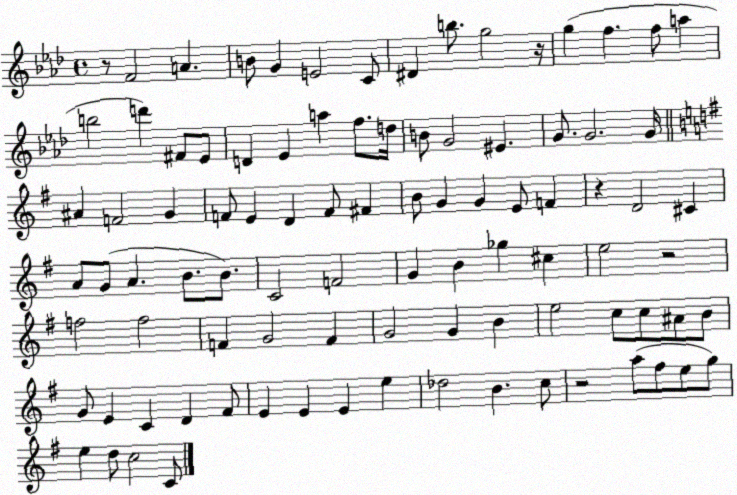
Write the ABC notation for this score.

X:1
T:
M:C
L:1/8
K:Ab
z F4 =A3 | =B G2 =E4 C | ^D2 =b3/2 g4 z/2 | (g2 f3 f =a2 |
=b4 =d'2) ^F E | =D2 E2 =a2 f3/2 =d/2 | =B G4 ^E3 | G3/2 G6 G/2 ||
K:Em
^A2 =F4 G2 | =F E2 D2 =F ^F2 | B G2 G2 E =F2 | z2 D4 ^C2 |
A (G A3 B3/2 B3/2) | C4 =F4 | G2 B2 _g2 ^c2 | e4 z4 |
=f4 =f4 | =F2 G4 =F2 | G4 G2 B2 | e4 c c ^A B |
G E2 C2 D2 F | E2 E2 E2 e2 | _d4 B3 c | z4 (a f e g) |
e2 d c4 C |]